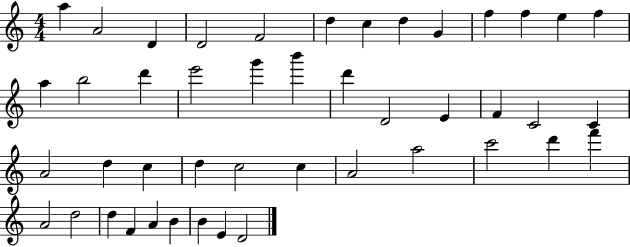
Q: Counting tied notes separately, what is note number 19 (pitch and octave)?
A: B6